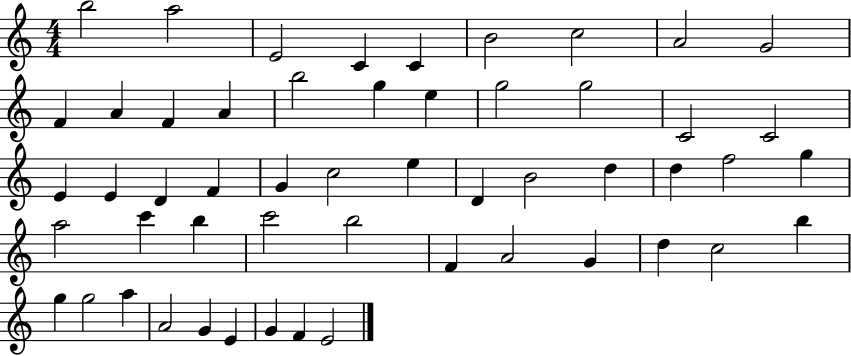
X:1
T:
M:4/4
L:1/8
K:C
b4 a4 | E4 C2 C2 | B4 c4 | A4 G4 |
F2 A2 F2 A2 | b4 g2 e2 | g4 g4 | C4 C4 |
E2 E2 D2 F2 | G2 c4 e2 | D2 B4 d2 | d2 f4 g2 |
a4 c'2 b2 | c'4 b4 | F2 A4 G2 | d2 c4 b2 |
g2 g4 a2 | A4 G2 E2 | G2 F2 E4 |]